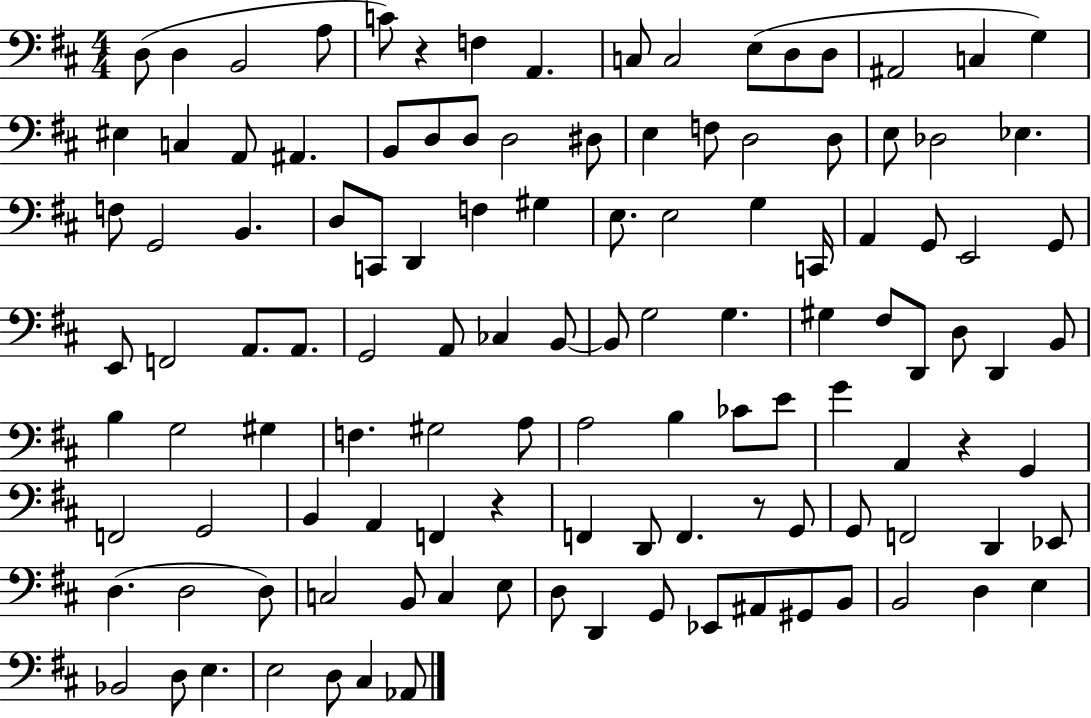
D3/e D3/q B2/h A3/e C4/e R/q F3/q A2/q. C3/e C3/h E3/e D3/e D3/e A#2/h C3/q G3/q E#3/q C3/q A2/e A#2/q. B2/e D3/e D3/e D3/h D#3/e E3/q F3/e D3/h D3/e E3/e Db3/h Eb3/q. F3/e G2/h B2/q. D3/e C2/e D2/q F3/q G#3/q E3/e. E3/h G3/q C2/s A2/q G2/e E2/h G2/e E2/e F2/h A2/e. A2/e. G2/h A2/e Cb3/q B2/e B2/e G3/h G3/q. G#3/q F#3/e D2/e D3/e D2/q B2/e B3/q G3/h G#3/q F3/q. G#3/h A3/e A3/h B3/q Cb4/e E4/e G4/q A2/q R/q G2/q F2/h G2/h B2/q A2/q F2/q R/q F2/q D2/e F2/q. R/e G2/e G2/e F2/h D2/q Eb2/e D3/q. D3/h D3/e C3/h B2/e C3/q E3/e D3/e D2/q G2/e Eb2/e A#2/e G#2/e B2/e B2/h D3/q E3/q Bb2/h D3/e E3/q. E3/h D3/e C#3/q Ab2/e